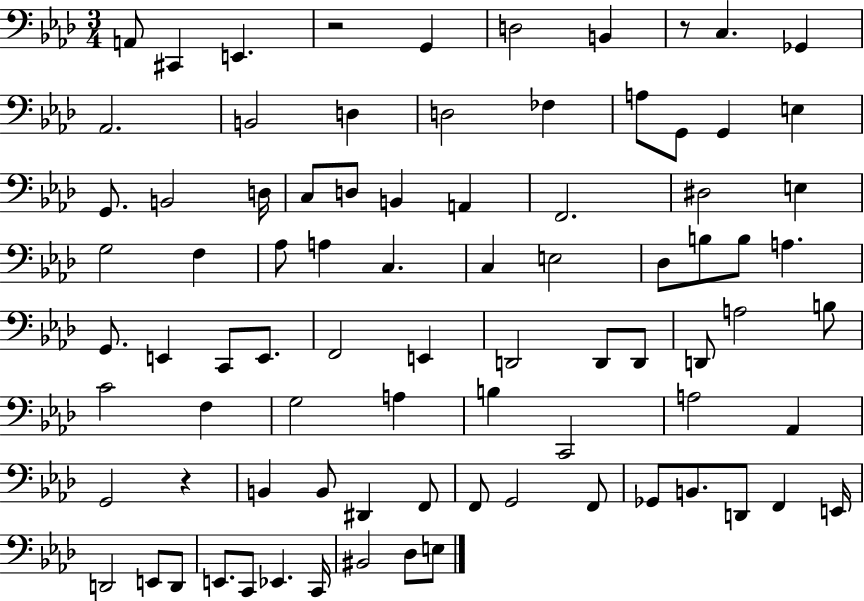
X:1
T:
M:3/4
L:1/8
K:Ab clef=bass
=A,, ^C,,2 =E,,3 | z4 G,,2 | =D,4 =B,,2 | z C,3 _G,,2 |
A,,6 | =B,,4 =D,2 | =D,4 _F,2 | =A, G,, G,,2 =E,2 |
G,,3/2 =B,,4 =D,/2 | C, =D, =B,,2 =A,,2 | F,,6 | ^D,4 =E,2 |
G,4 F,2 | A, =A,2 C,3 | C,2 =E,4 | D, =B, =B, =A,3 |
G,,3/2 =E,,2 C,, =E,,3/2 | F,,4 =E,,2 | =D,,4 =D,, =D,, | =D,, =A,4 =B, |
C4 F,2 | G,4 =A,2 | =B,2 C,,4 | =A,4 _A,,2 |
G,,4 z2 | =B,,2 =B,, ^D,,2 F,, | F,, G,,4 F,, | _G,, =B,,3/2 =D,, F,,2 =E,,/2 |
=D,,4 =E,, =D,, | =E,,3/2 C,, _E,,3 C,,/2 | ^B,,4 D, =E, |]